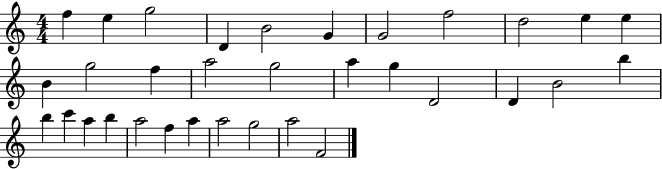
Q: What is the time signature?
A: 4/4